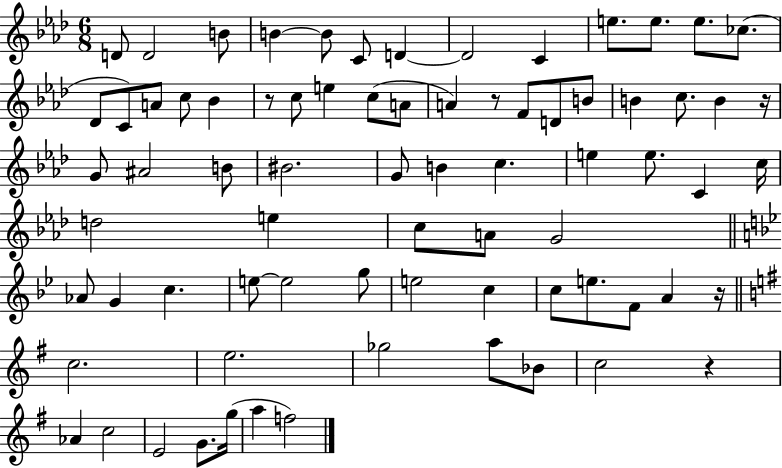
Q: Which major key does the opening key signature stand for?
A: Ab major